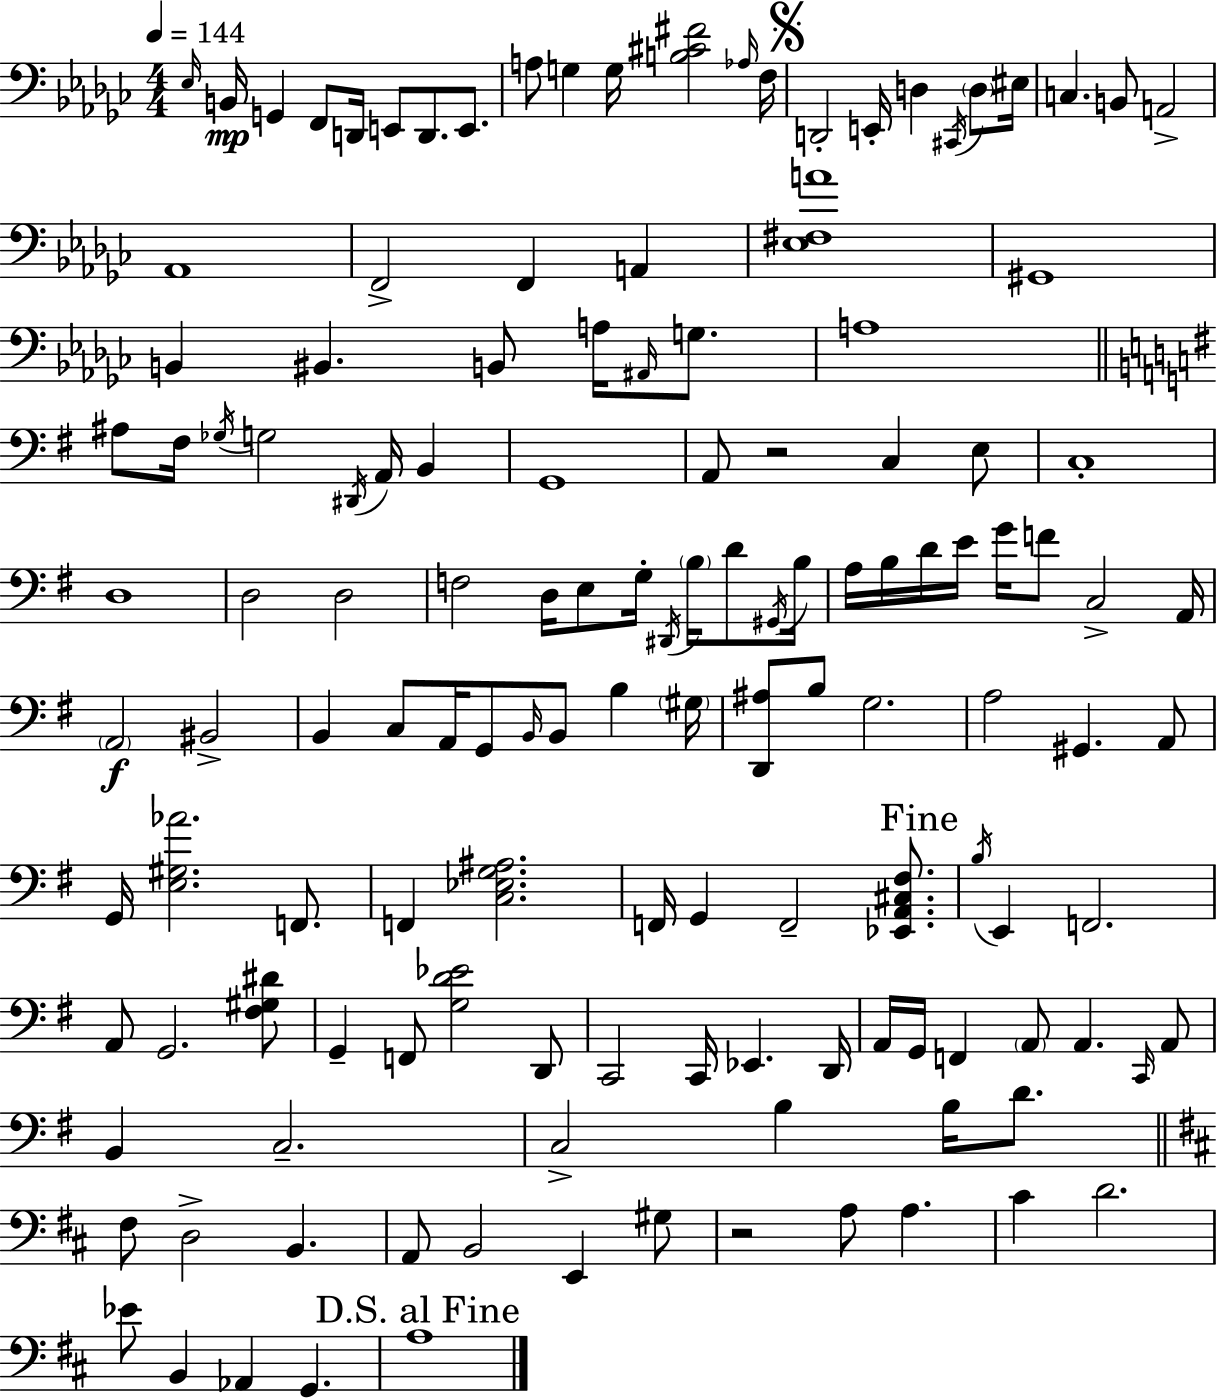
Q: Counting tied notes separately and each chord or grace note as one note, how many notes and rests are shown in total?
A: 138